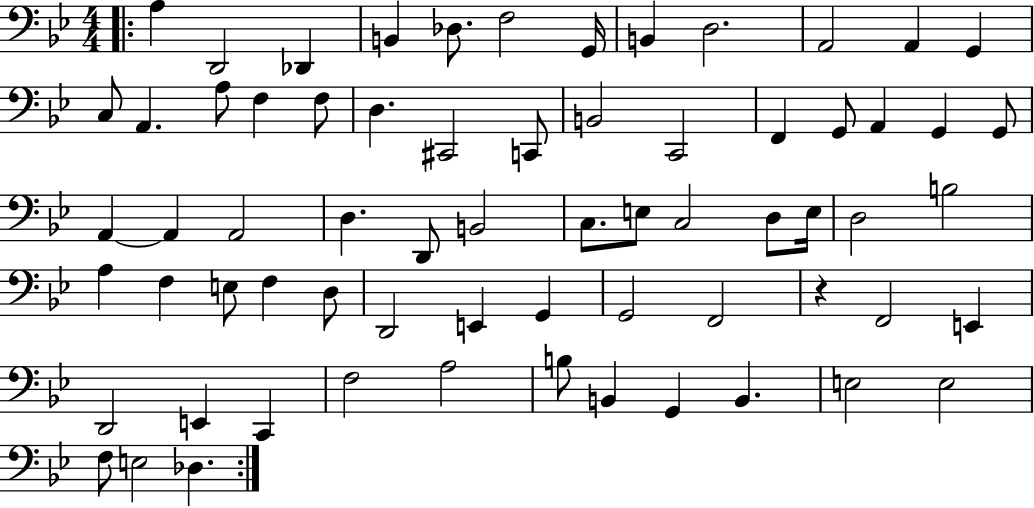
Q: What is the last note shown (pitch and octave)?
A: Db3